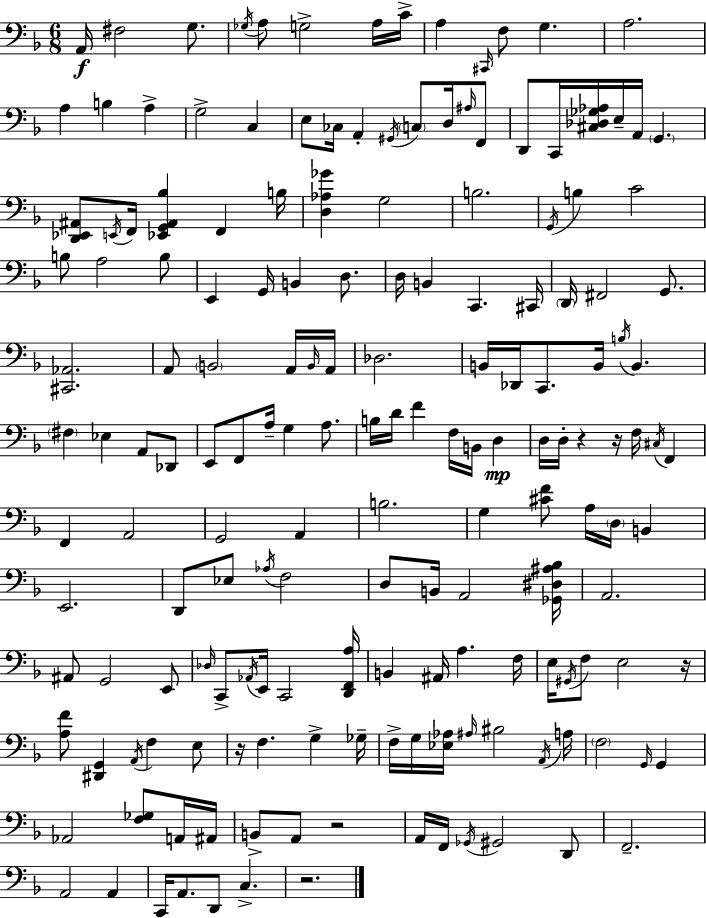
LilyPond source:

{
  \clef bass
  \numericTimeSignature
  \time 6/8
  \key d \minor
  a,16\f fis2 g8. | \acciaccatura { ges16 } a8 g2-> a16 c'16-> | a4 \grace { cis,16 } f8 g4. | a2. | \break a4 b4 a4-> | g2-> c4 | e8 ces16 a,4-. \acciaccatura { gis,16 } \parenthesize c8 d16 \grace { ais16 } f,8 | d,8 c,16 <cis des ges aes>16 e16-- a,16 \parenthesize g,4. | \break <d, ees, ais,>8 \acciaccatura { e,16 } f,16 <ees, g, ais, bes>4 f,4 b16 | <d aes ges'>4 g2 | b2. | \acciaccatura { g,16 } b4 c'2 | \break b8 a2 b8 | e,4 g,16 b,4 d8. | d16 b,4 c,4. cis,16 | \parenthesize d,16 fis,2 g,8. | \break <cis, aes,>2. | a,8 \parenthesize b,2 a,16 \grace { b,16 } a,16 | des2. | b,16 des,16 c,8. b,16 \acciaccatura { b16 } b,4. | \break \parenthesize fis4 ees4 a,8 des,8 | e,8 f,8 a16-- g4 a8. | b16 d'16 f'4 f16 b,16 d4\mp | d16 d16-. r4 r16 f16 \acciaccatura { cis16 } f,4 | \break f,4 a,2 | g,2 a,4 | b2. | g4 <cis' f'>8 a16 \parenthesize d16 b,4 | \break e,2. | d,8 ees8 \acciaccatura { aes16 } f2 | d8 b,16 a,2 <ges, dis ais bes>16 | a,2. | \break ais,8 g,2 e,8 | \grace { des16 } c,8-> \acciaccatura { aes,16 } e,16 c,2 <d, f, a>16 | b,4 ais,16 a4. f16 | e16 \acciaccatura { gis,16 } f8 e2 r16 | \break <a f'>8 <dis, g,>4 \acciaccatura { a,16 } f4 e8 | r16 f4. g4-> ges16-- | f16-> g16 <ees aes>16 \grace { ais16 } bis2 \acciaccatura { a,16 } a16 | \parenthesize f2 \grace { g,16 } g,4 | \break aes,2 <f ges>8 a,16 ais,16 | b,8-> a,8 r2 | a,16 f,16 \acciaccatura { ges,16 } gis,2 d,8 | f,2.-- | \break a,2 a,4 | c,16 a,8. d,8 c4.-> | r2. | \bar "|."
}